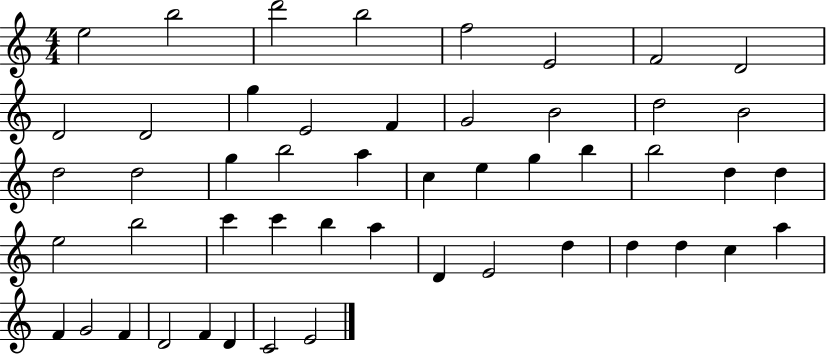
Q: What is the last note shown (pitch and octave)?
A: E4